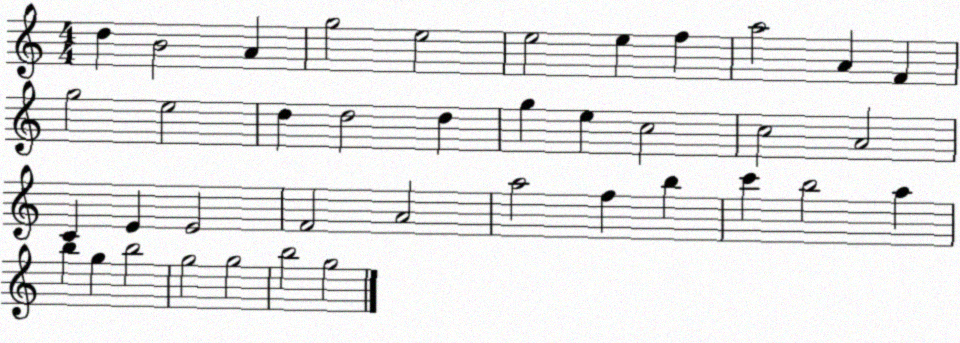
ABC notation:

X:1
T:
M:4/4
L:1/8
K:C
d2 B4 A2 | g4 e4 | e4 e2 f2 | a4 A2 F2 |
g4 e4 | d2 d4 d2 | g2 e2 c4 | c4 A4 |
C2 E2 E4 | F4 A4 | a4 f2 b2 | c'2 b4 a2 |
b2 g2 b4 | g4 g4 | b4 g4 |]